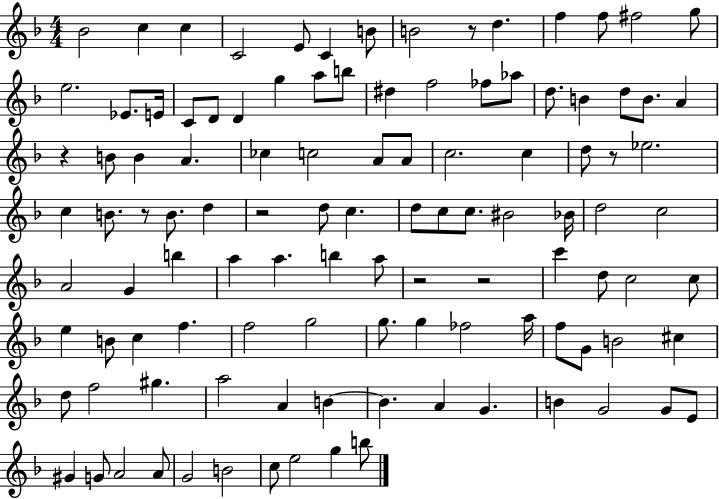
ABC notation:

X:1
T:
M:4/4
L:1/8
K:F
B4 c2 c2 | C4 E C2 =B | =B4 z d3 | f2 f ^f4 g |
e6 _E3/2 =E/2 | C D D2 g2 a =b | ^d2 f4 _f _a | d3/2 =B2 d =B3/2 A2 |
z2 =B =B2 A3 | _c2 =c4 A A | c6 c2 | d z _e6 |
c2 =B3/2 z =B3/2 d2 | z4 d c3 | d c c3/2 ^B4 _B/2 | d4 c4 |
A4 G2 =b2 | a2 a3 =b2 a | z4 z4 | c'2 d c4 c |
e2 =B c2 f3 | f4 g4 | g3/2 g2 _f4 a/2 | f G =B4 ^c2 |
d f4 ^g3 | a4 A2 =B2- | =B3 A2 G3 | =B2 G4 G E |
^G2 =G A4 A | G4 =B4 | c e4 g2 =b |]